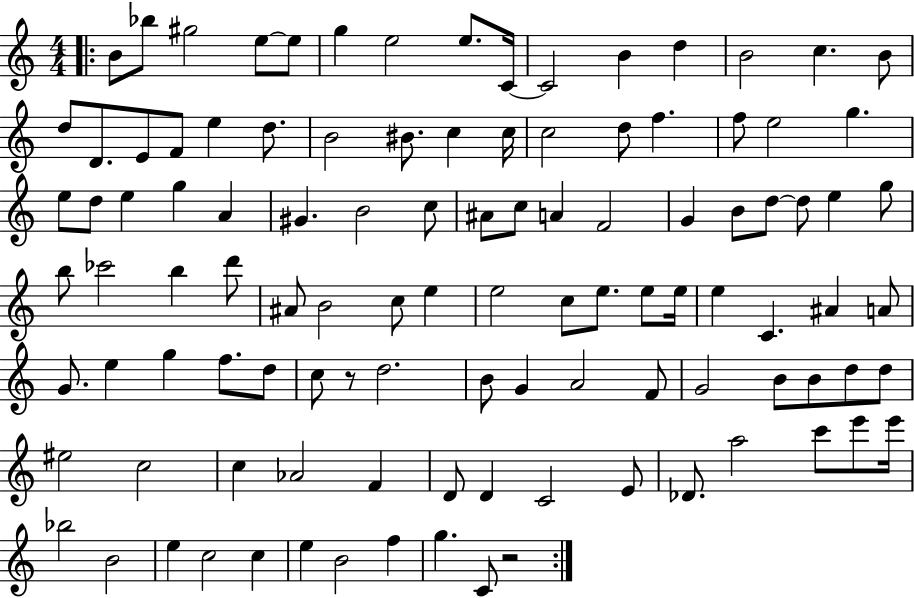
{
  \clef treble
  \numericTimeSignature
  \time 4/4
  \key c \major
  \repeat volta 2 { \bar ".|:" b'8 bes''8 gis''2 e''8~ e''8 | g''4 e''2 e''8. c'16~ | c'2 b'4 d''4 | b'2 c''4. b'8 | \break d''8 d'8. e'8 f'8 e''4 d''8. | b'2 bis'8. c''4 c''16 | c''2 d''8 f''4. | f''8 e''2 g''4. | \break e''8 d''8 e''4 g''4 a'4 | gis'4. b'2 c''8 | ais'8 c''8 a'4 f'2 | g'4 b'8 d''8~ d''8 e''4 g''8 | \break b''8 ces'''2 b''4 d'''8 | ais'8 b'2 c''8 e''4 | e''2 c''8 e''8. e''8 e''16 | e''4 c'4. ais'4 a'8 | \break g'8. e''4 g''4 f''8. d''8 | c''8 r8 d''2. | b'8 g'4 a'2 f'8 | g'2 b'8 b'8 d''8 d''8 | \break eis''2 c''2 | c''4 aes'2 f'4 | d'8 d'4 c'2 e'8 | des'8. a''2 c'''8 e'''8 e'''16 | \break bes''2 b'2 | e''4 c''2 c''4 | e''4 b'2 f''4 | g''4. c'8 r2 | \break }
}